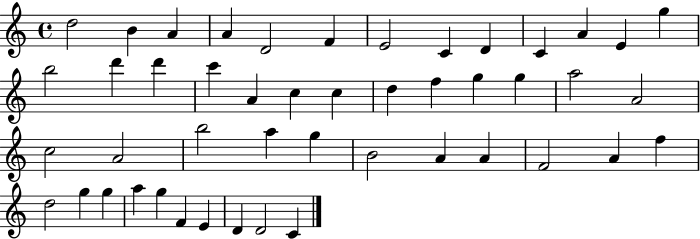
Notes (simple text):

D5/h B4/q A4/q A4/q D4/h F4/q E4/h C4/q D4/q C4/q A4/q E4/q G5/q B5/h D6/q D6/q C6/q A4/q C5/q C5/q D5/q F5/q G5/q G5/q A5/h A4/h C5/h A4/h B5/h A5/q G5/q B4/h A4/q A4/q F4/h A4/q F5/q D5/h G5/q G5/q A5/q G5/q F4/q E4/q D4/q D4/h C4/q